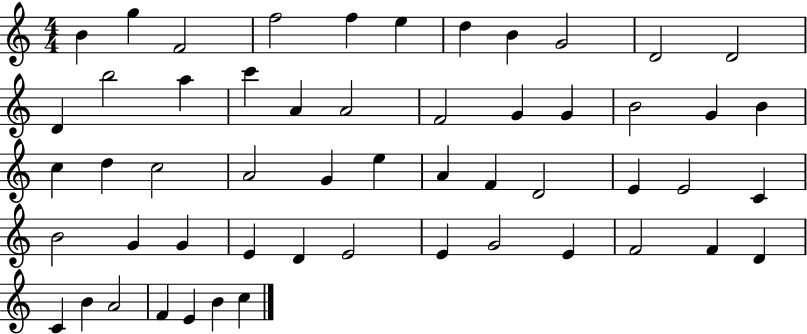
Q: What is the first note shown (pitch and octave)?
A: B4